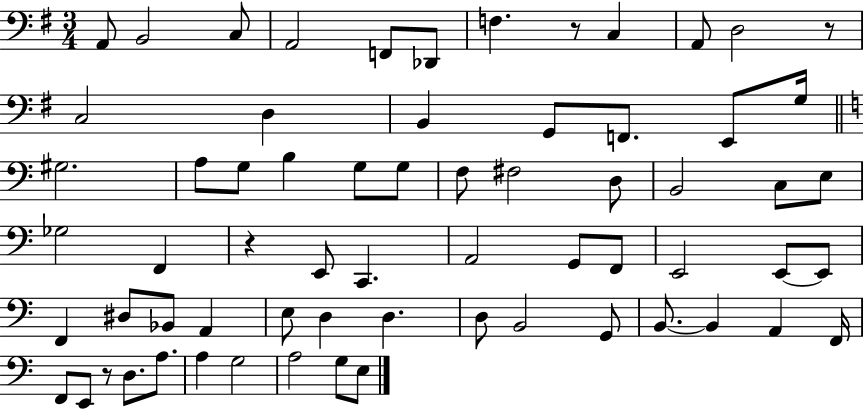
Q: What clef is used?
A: bass